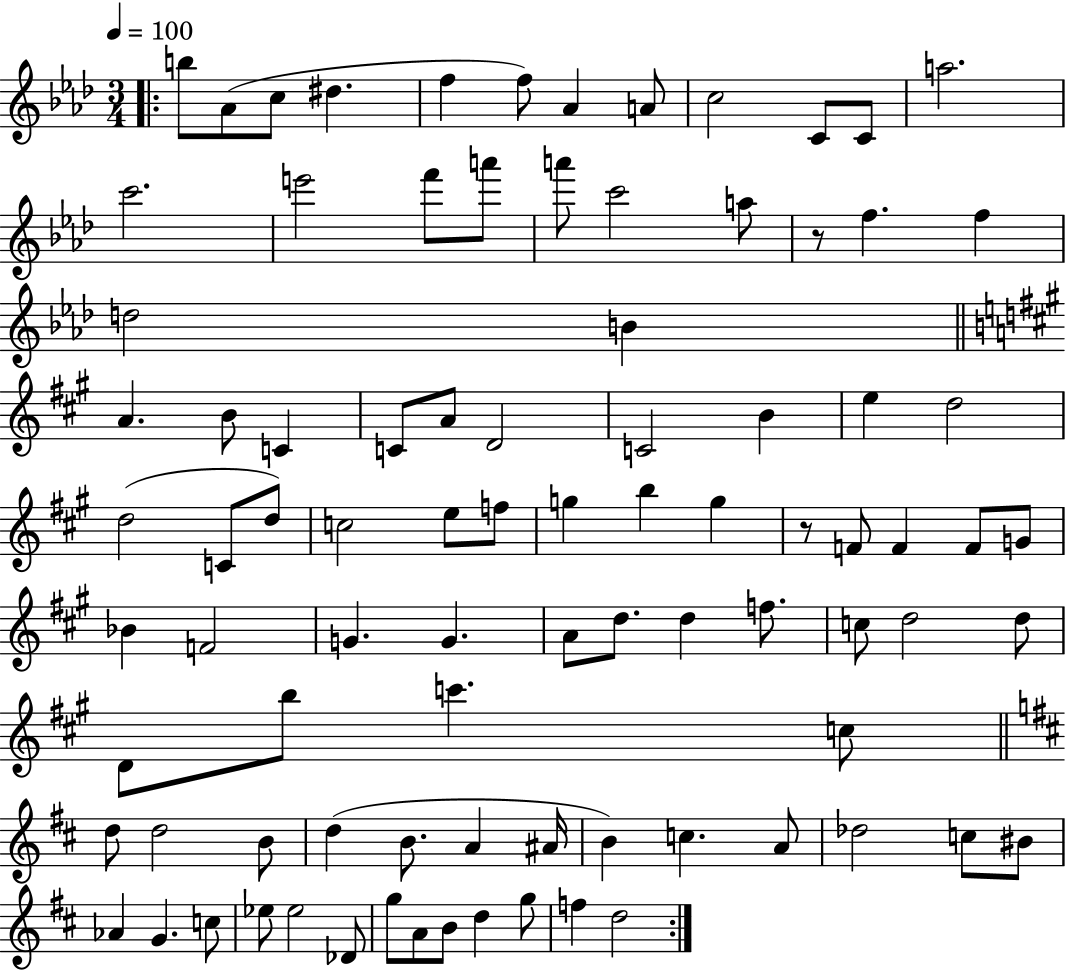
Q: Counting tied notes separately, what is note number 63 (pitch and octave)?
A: D5